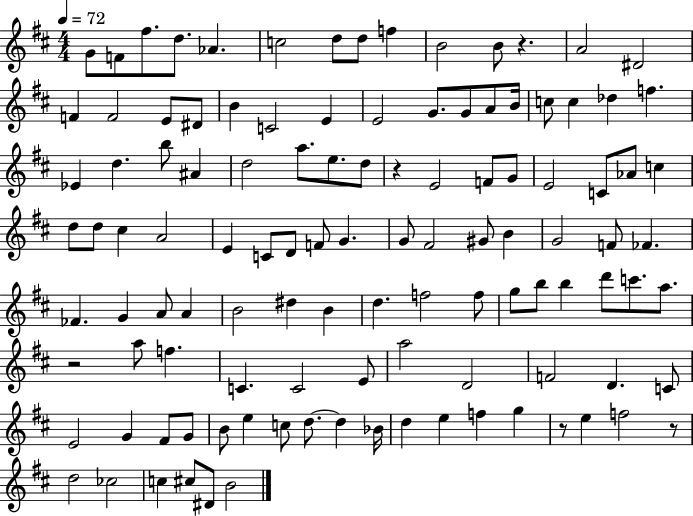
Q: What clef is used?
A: treble